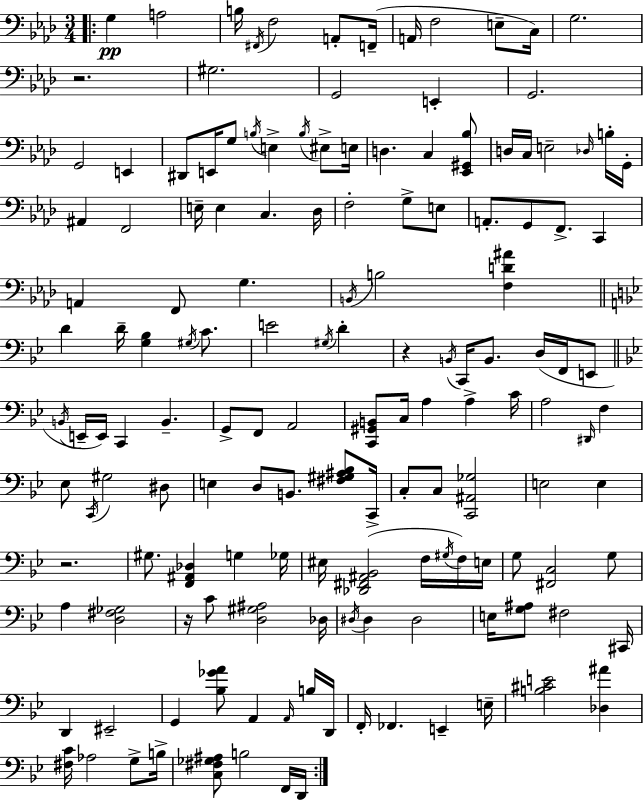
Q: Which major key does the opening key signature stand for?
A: Ab major